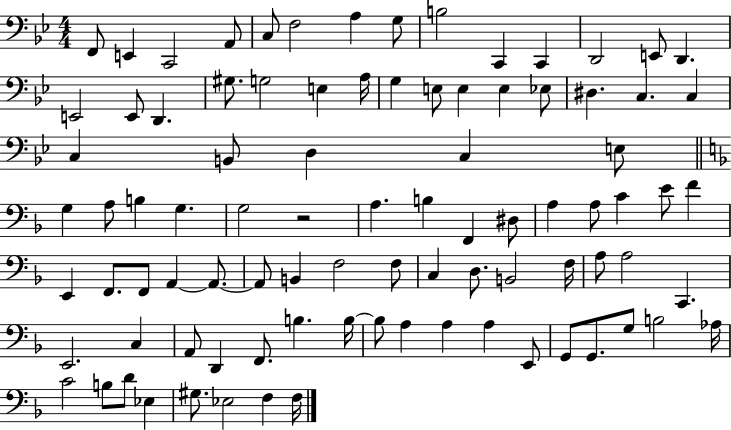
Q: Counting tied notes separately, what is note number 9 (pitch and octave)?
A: B3